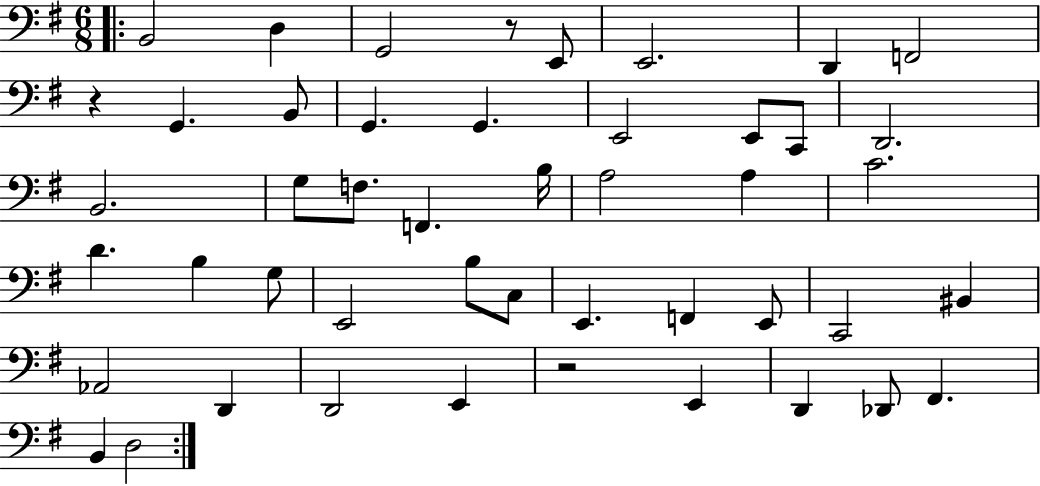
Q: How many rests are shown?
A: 3